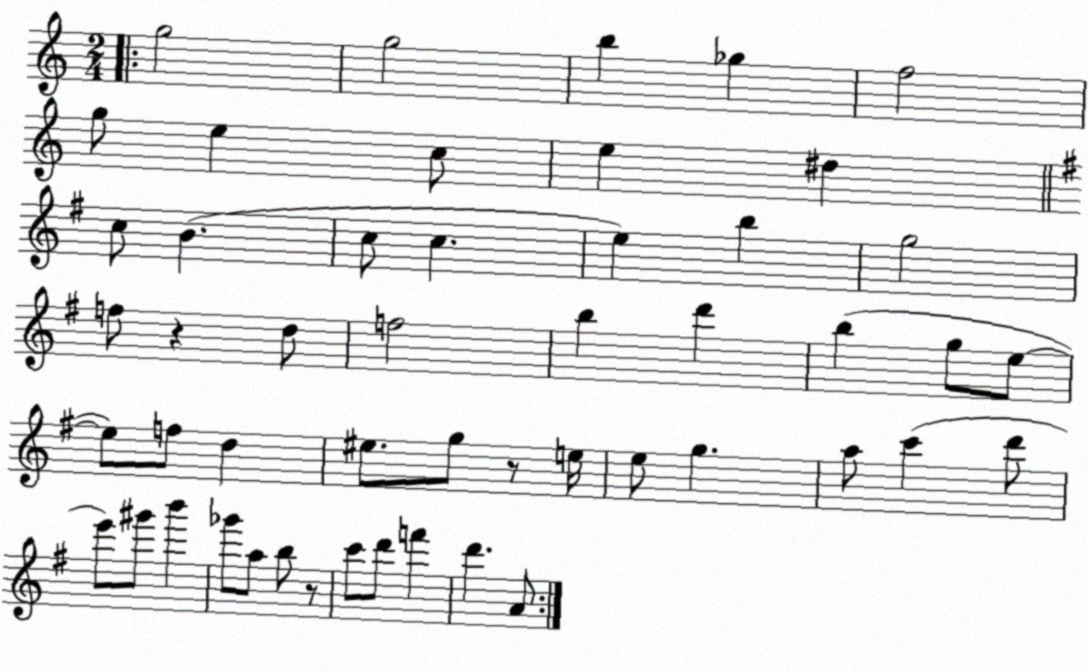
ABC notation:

X:1
T:
M:2/4
L:1/8
K:C
|: g4 | g4 | b2 _g2 | f4 |
g e2 c | e2 ^d2 ||
K:G
c (B3 | c c3 | e2) b2 | g4 |
=f z2 d | =f4 | b2 d'2 | (b2 g e- |
e) =f d2 | ^e3/2 g z =e/2 | e g3 | a (c'2 d' |
e') ^g' b'2 | _g' a b z | c' d' =f'2 | d'3 A :|